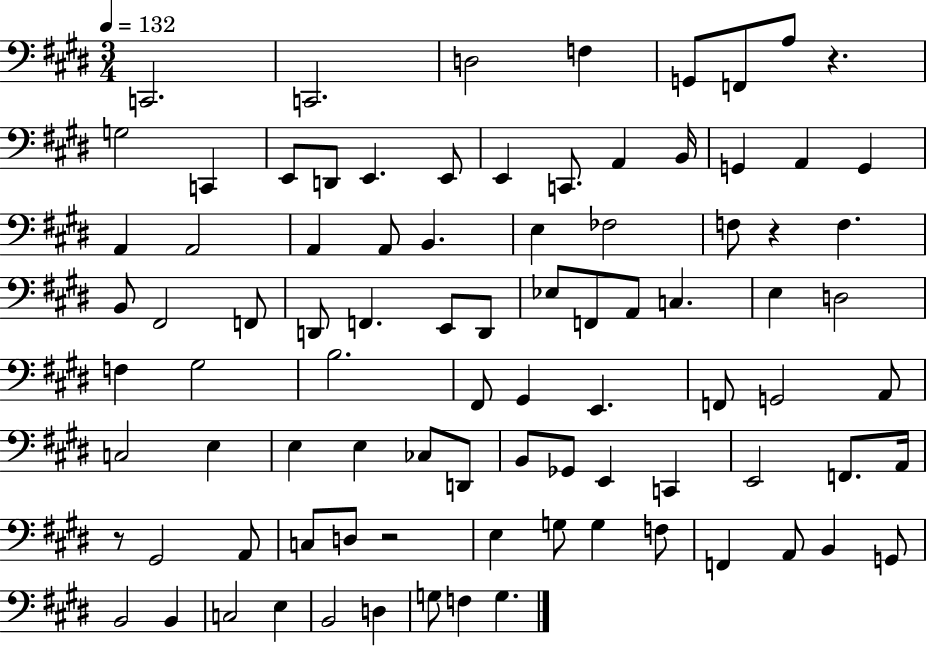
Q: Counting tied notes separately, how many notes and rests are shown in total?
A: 89